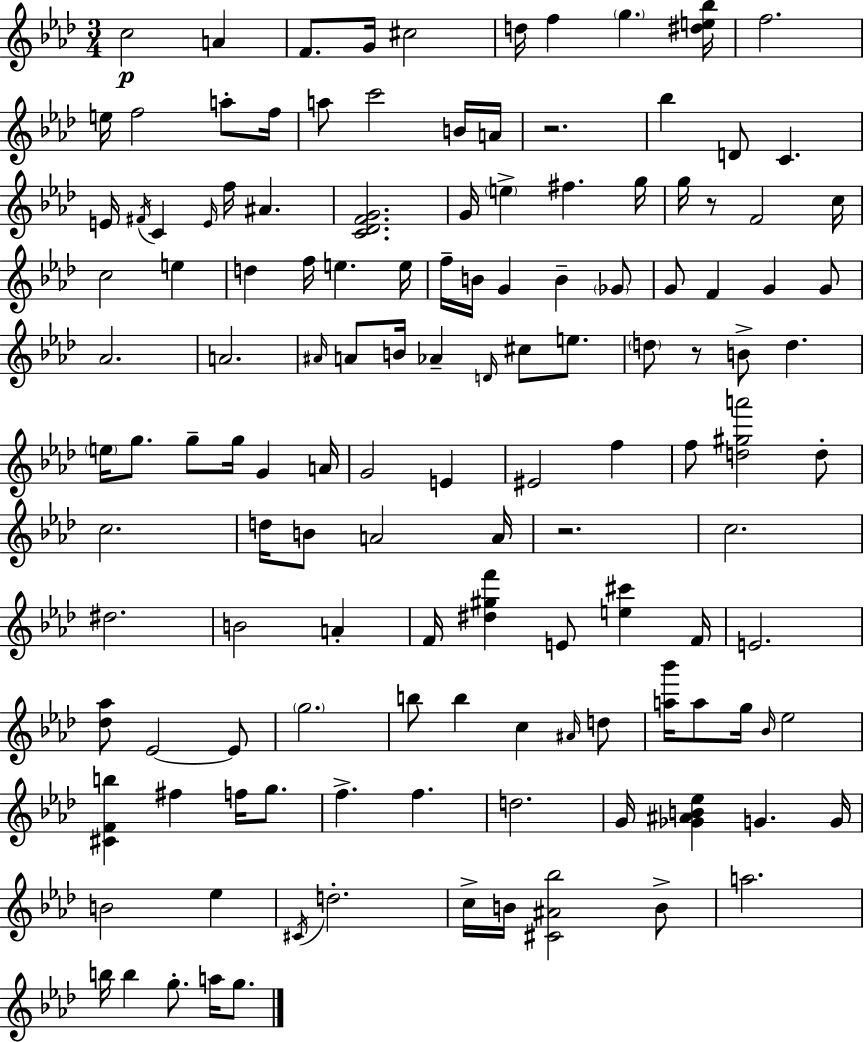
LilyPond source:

{
  \clef treble
  \numericTimeSignature
  \time 3/4
  \key f \minor
  c''2\p a'4 | f'8. g'16 cis''2 | d''16 f''4 \parenthesize g''4. <dis'' e'' bes''>16 | f''2. | \break e''16 f''2 a''8-. f''16 | a''8 c'''2 b'16 a'16 | r2. | bes''4 d'8 c'4. | \break e'16 \acciaccatura { fis'16 } c'4 \grace { e'16 } f''16 ais'4. | <c' des' f' g'>2. | g'16 \parenthesize e''4-> fis''4. g''16 | g''16 r8 f'2 c''16 | \break c''2 e''4 | d''4 f''16 e''4. e''16 | f''16-- b'16 g'4 b'4-- \parenthesize ges'8 | g'8 f'4 g'4 g'8 | \break aes'2. | a'2. | \grace { ais'16 } a'8 b'16 aes'4-- \grace { d'16 } cis''8 e''8. | \parenthesize d''8 r8 b'8-> d''4. | \break \parenthesize e''16 g''8. g''8-- g''16 g'4 a'16 | g'2 e'4 | eis'2 f''4 | f''8 <d'' gis'' a'''>2 d''8-. | \break c''2. | d''16 b'8 a'2 a'16 | r2. | c''2. | \break dis''2. | b'2 a'4-. | f'16 <dis'' gis'' f'''>4 e'8 <e'' cis'''>4 f'16 | e'2. | \break <des'' aes''>8 ees'2~ ees'8 | \parenthesize g''2. | b''8 b''4 c''4 \grace { ais'16 } d''8 | <a'' bes'''>16 a''8 g''16 \grace { bes'16 } ees''2 | \break <cis' f' b''>4 fis''4 f''16 g''8. | f''4.-> f''4. | d''2. | g'16 <ges' ais' b' ees''>4 g'4. g'16 | \break b'2 ees''4 | \acciaccatura { cis'16 } d''2.-. | c''16-> b'16 <cis' ais' bes''>2 b'8-> | a''2. | \break b''16 b''4 g''8.-. a''16 g''8. | \bar "|."
}